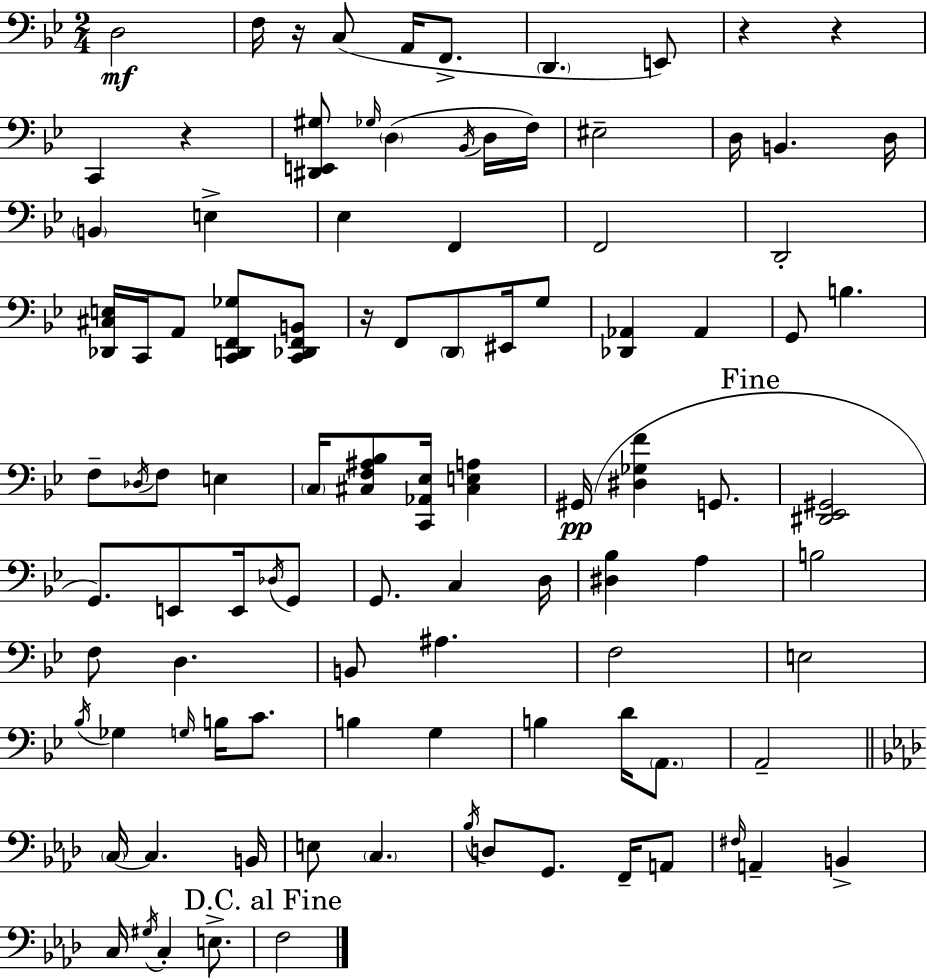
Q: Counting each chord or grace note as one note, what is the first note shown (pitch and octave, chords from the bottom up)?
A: D3